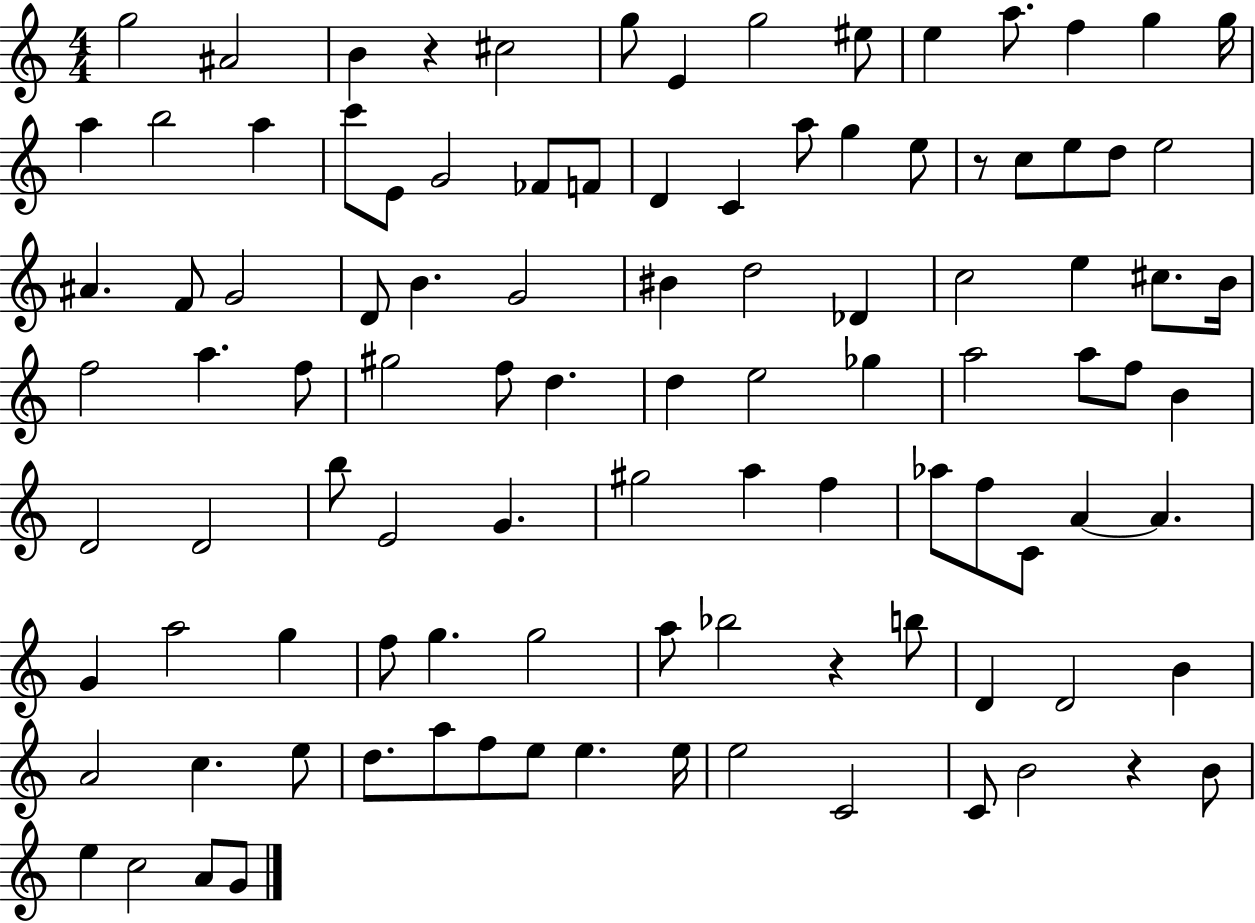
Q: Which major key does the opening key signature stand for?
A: C major